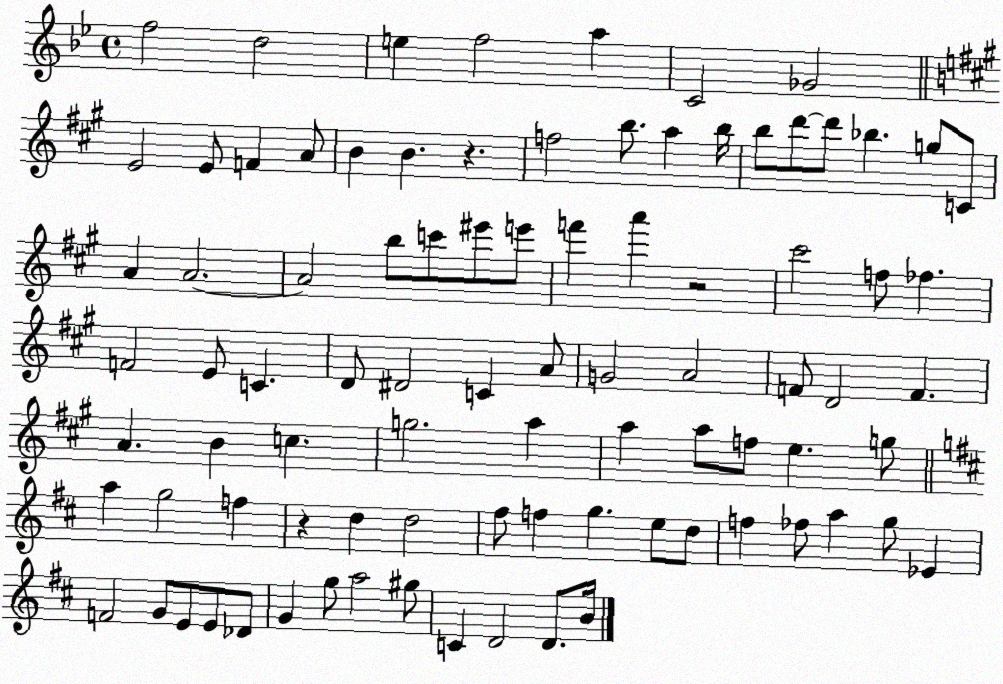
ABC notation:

X:1
T:
M:C
L:1/8
K:Bb
f4 d4 | =e2 f4 a2 | C4 _G4 ||
K:A
E4 E =F2 A | B2 B3 z3 | =f4 b3/2 a2 b/2 | b d'- d' _b3 =g =C |
A2 A6- | A4 b =c' ^e' =e' | =f'2 a'2 z4 | c'4 =f _f3 |
=F4 E =C3 | D ^D4 =C2 A | =G4 A4 | =F D4 =F3 |
A3 B2 =c3 | =g6 a2 | a2 a =f e3 =g ||
K:Bm
a2 g4 =f2 | z2 d2 d4 | f =f2 g3 e d | =f2 _f a2 g _E2 |
=F4 G E E _D | G2 g a4 ^g | =C2 D4 D3/2 B/2 |]